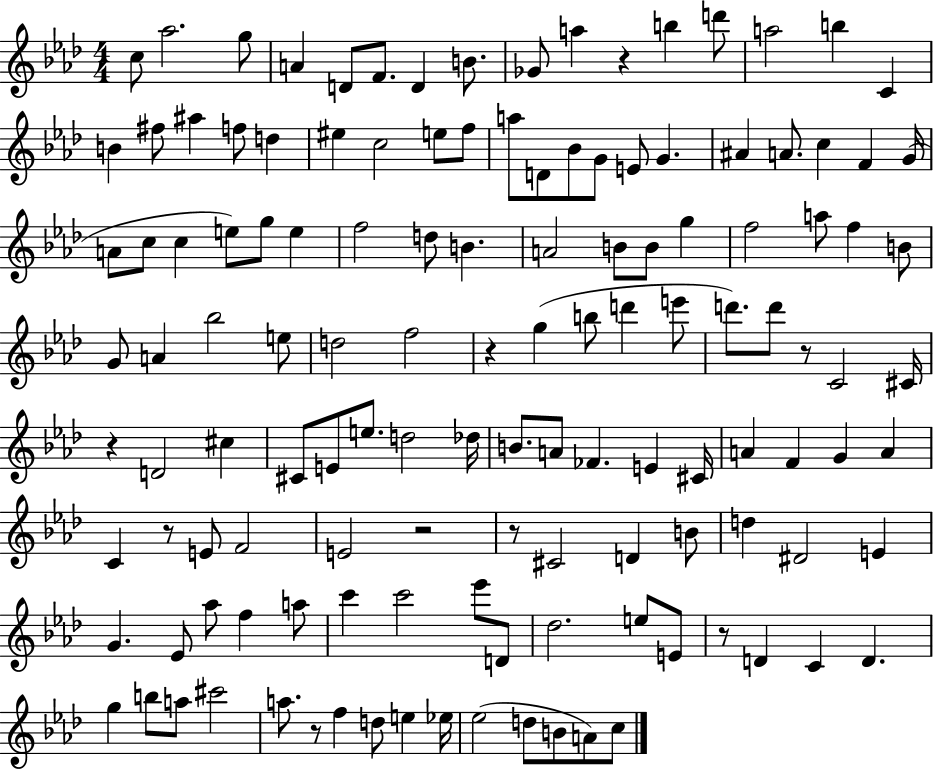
C5/e Ab5/h. G5/e A4/q D4/e F4/e. D4/q B4/e. Gb4/e A5/q R/q B5/q D6/e A5/h B5/q C4/q B4/q F#5/e A#5/q F5/e D5/q E#5/q C5/h E5/e F5/e A5/e D4/e Bb4/e G4/e E4/e G4/q. A#4/q A4/e. C5/q F4/q G4/s A4/e C5/e C5/q E5/e G5/e E5/q F5/h D5/e B4/q. A4/h B4/e B4/e G5/q F5/h A5/e F5/q B4/e G4/e A4/q Bb5/h E5/e D5/h F5/h R/q G5/q B5/e D6/q E6/e D6/e. D6/e R/e C4/h C#4/s R/q D4/h C#5/q C#4/e E4/e E5/e. D5/h Db5/s B4/e. A4/e Fb4/q. E4/q C#4/s A4/q F4/q G4/q A4/q C4/q R/e E4/e F4/h E4/h R/h R/e C#4/h D4/q B4/e D5/q D#4/h E4/q G4/q. Eb4/e Ab5/e F5/q A5/e C6/q C6/h Eb6/e D4/e Db5/h. E5/e E4/e R/e D4/q C4/q D4/q. G5/q B5/e A5/e C#6/h A5/e. R/e F5/q D5/e E5/q Eb5/s Eb5/h D5/e B4/e A4/e C5/e